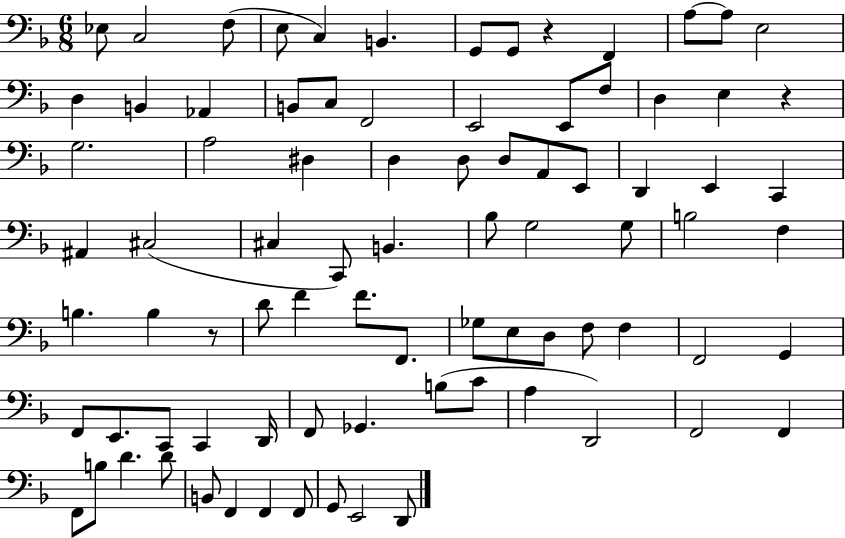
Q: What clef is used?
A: bass